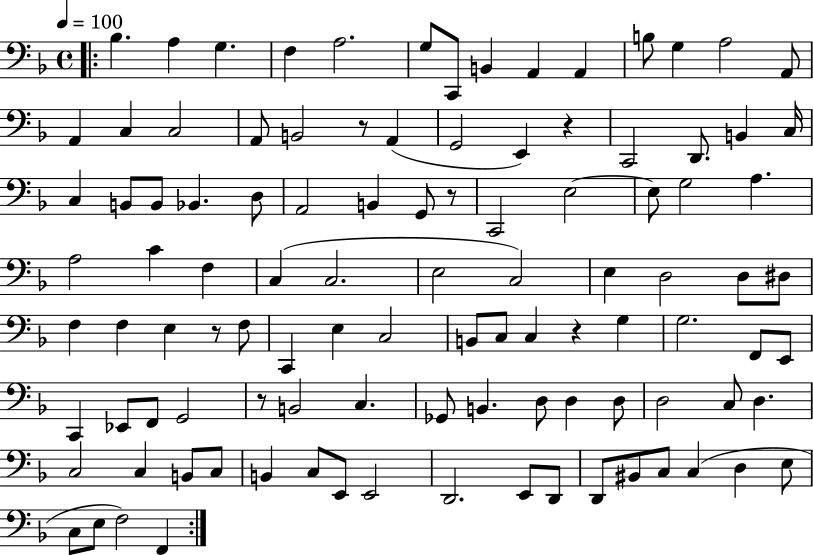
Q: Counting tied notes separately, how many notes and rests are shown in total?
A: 105